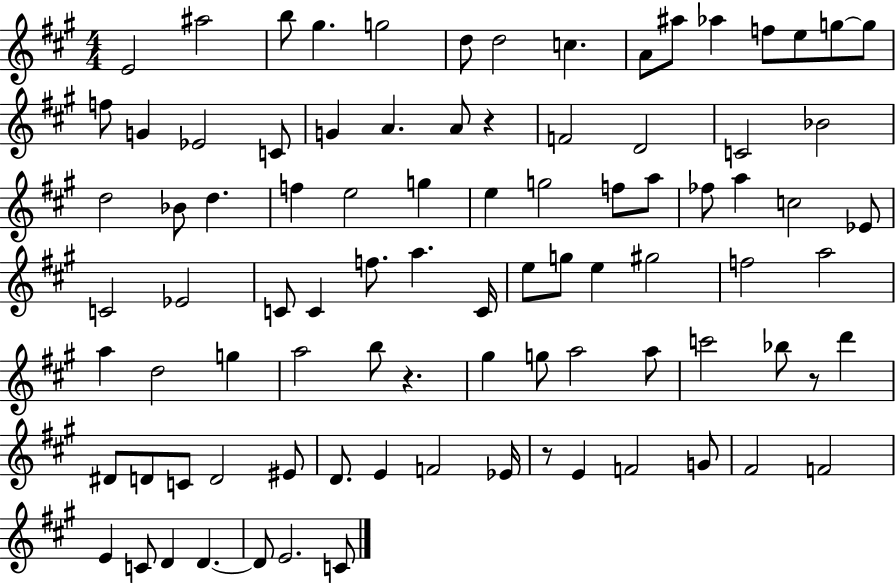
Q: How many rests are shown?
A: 4